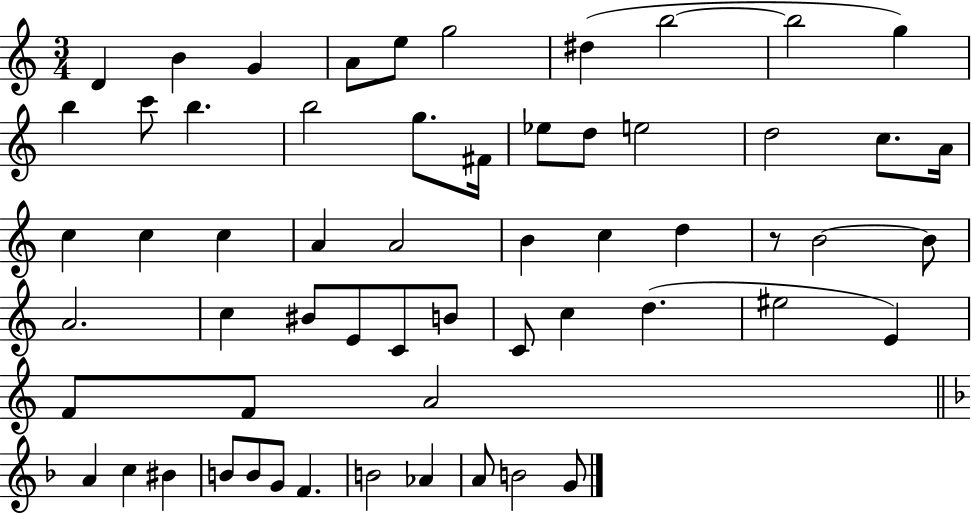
D4/q B4/q G4/q A4/e E5/e G5/h D#5/q B5/h B5/h G5/q B5/q C6/e B5/q. B5/h G5/e. F#4/s Eb5/e D5/e E5/h D5/h C5/e. A4/s C5/q C5/q C5/q A4/q A4/h B4/q C5/q D5/q R/e B4/h B4/e A4/h. C5/q B#4/e E4/e C4/e B4/e C4/e C5/q D5/q. E#5/h E4/q F4/e F4/e A4/h A4/q C5/q B#4/q B4/e B4/e G4/e F4/q. B4/h Ab4/q A4/e B4/h G4/e